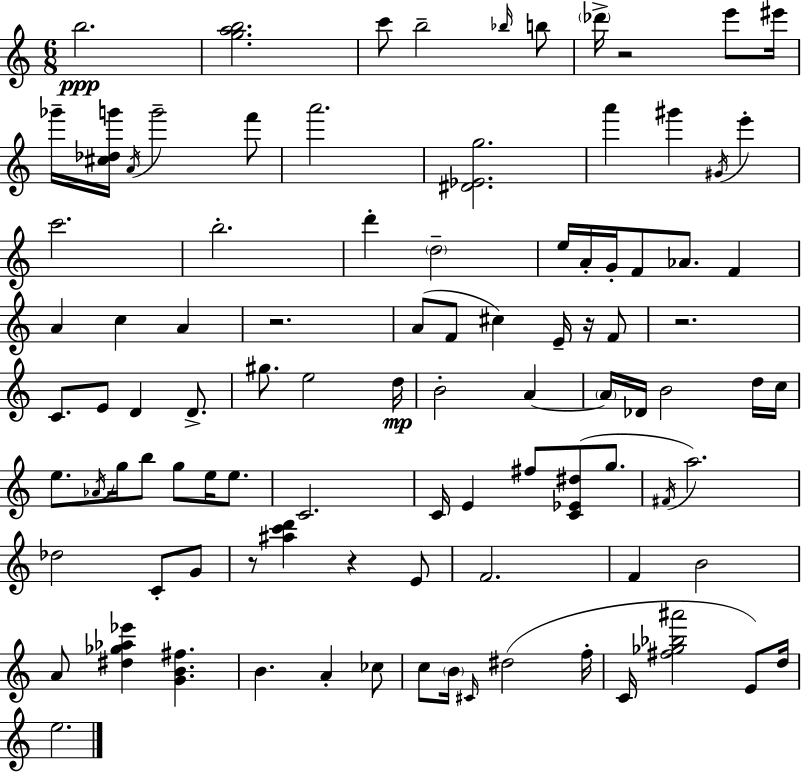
X:1
T:
M:6/8
L:1/8
K:C
!ppp!b6 | [gab]6 | c' !tenuto!b4 {_b/2} =b | !accent!_d'/2 z4 e' ^e'/2 |
!tenuto!_g'/2 [^c_d=g']/2 {/A/2} !tenuto!=g'4 f' | a'6 | [^D_Eg]6 | a'2 ^g'2 {/^G/2} .e'2 |
c'6 | .b6 | .d'2 !tenuto!d4 | e/2 .A/2 .G/2 F _A3/2 F2 |
A2 c2 A2 | z6 | (A F ^c2) !tenuto!E/2 z/2 F | z6 |
C3/2 E D2 !accent!D3/2 | ^g3/2 e4 !mp!d/2 | .B4 A2- | A/2 _D/2 B4 =d/2 c/2 |
e3/2 {/_A/2} g/2 b g e/2 e3/2 | C6 | C/2 E2 ^f ([C_E^d] g3/2 | {/^F/2} a6) |
_d4 .C G | z [^ac'd']2 z2 E | F6 | F2 B4 |
A [^d_g_a_e']2 [=GB^f]3 | B3 .A2 _c | c B/2 {^C/2} (^d4 .f/2 | C/2 [^f_g_b^a']4 E) d/2 |
e6 |]